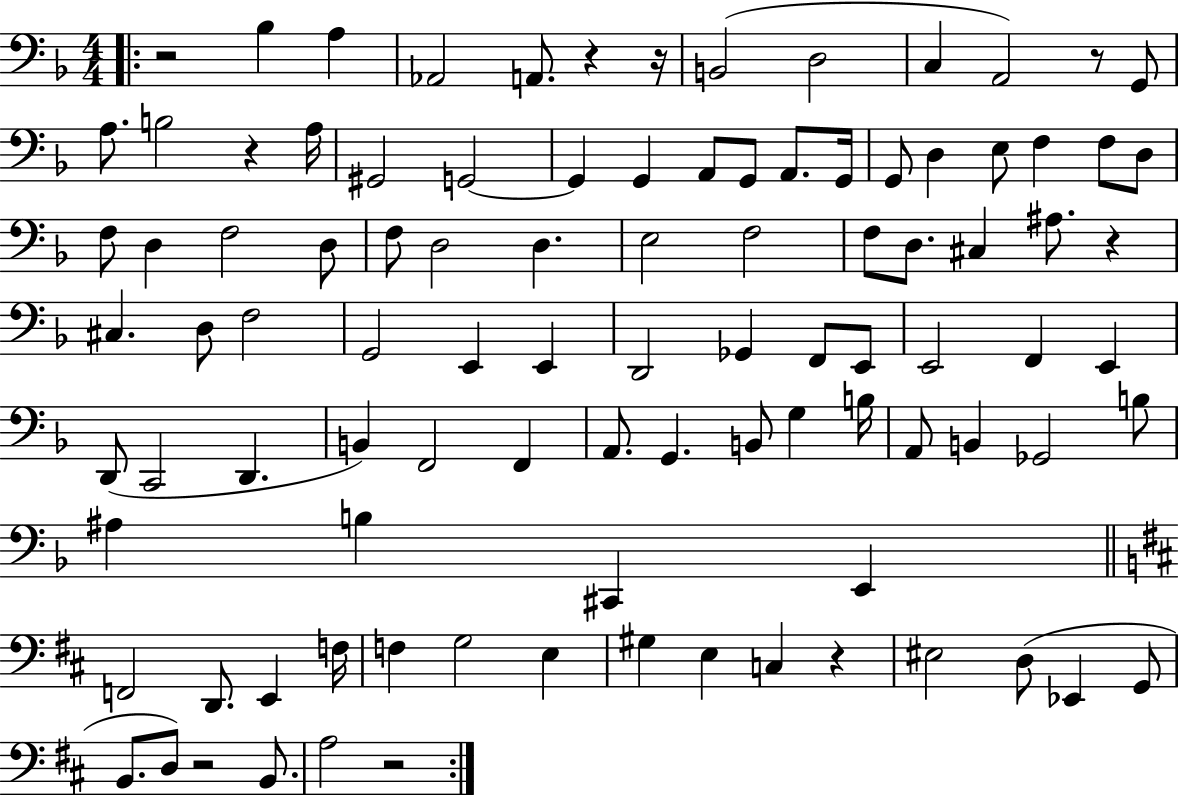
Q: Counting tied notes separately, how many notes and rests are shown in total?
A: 98